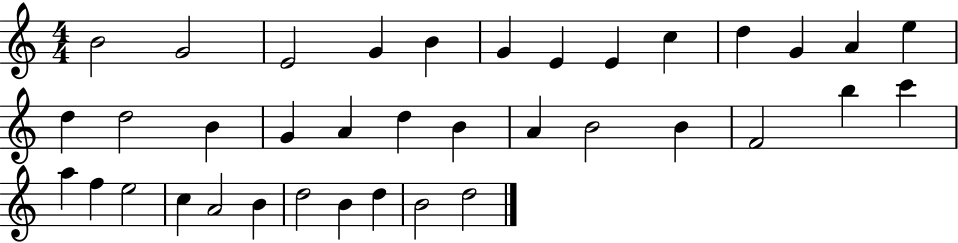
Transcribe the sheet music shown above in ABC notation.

X:1
T:
M:4/4
L:1/8
K:C
B4 G4 | E4 G2 B2 | G2 E2 E2 c2 | d2 G2 A2 e2 |
d2 d4 B2 | G2 A2 d2 B2 | A2 B4 B2 | F4 b2 c'2 |
a2 f2 e4 | c2 A4 B2 | d4 B2 d2 | B4 d4 |]